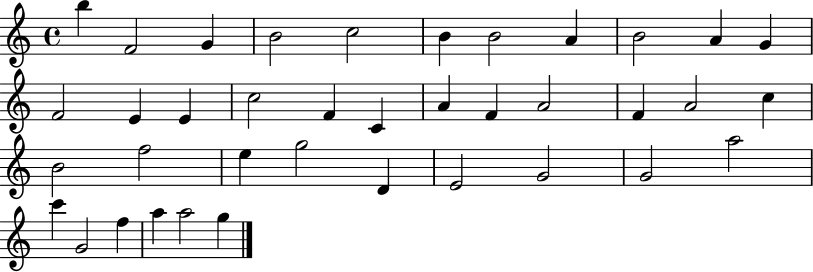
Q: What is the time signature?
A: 4/4